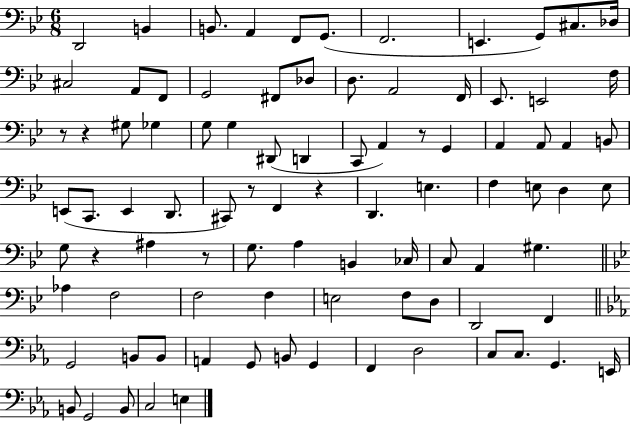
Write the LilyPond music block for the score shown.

{
  \clef bass
  \numericTimeSignature
  \time 6/8
  \key bes \major
  d,2 b,4 | b,8. a,4 f,8 g,8.( | f,2. | e,4. g,8) cis8. des16 | \break cis2 a,8 f,8 | g,2 fis,8 des8 | d8. a,2 f,16 | ees,8. e,2 f16 | \break r8 r4 gis8 ges4 | g8 g4 dis,8( d,4 | c,8 a,4) r8 g,4 | a,4 a,8 a,4 b,8 | \break e,8( c,8. e,4 d,8. | cis,8) r8 f,4 r4 | d,4. e4. | f4 e8 d4 e8 | \break g8 r4 ais4 r8 | g8. a4 b,4 ces16 | c8 a,4 gis4. | \bar "||" \break \key g \minor aes4 f2 | f2 f4 | e2 f8 d8 | d,2 f,4 | \break \bar "||" \break \key ees \major g,2 b,8 b,8 | a,4 g,8 b,8 g,4 | f,4 d2 | c8 c8. g,4. e,16 | \break b,8 g,2 b,8 | c2 e4 | \bar "|."
}